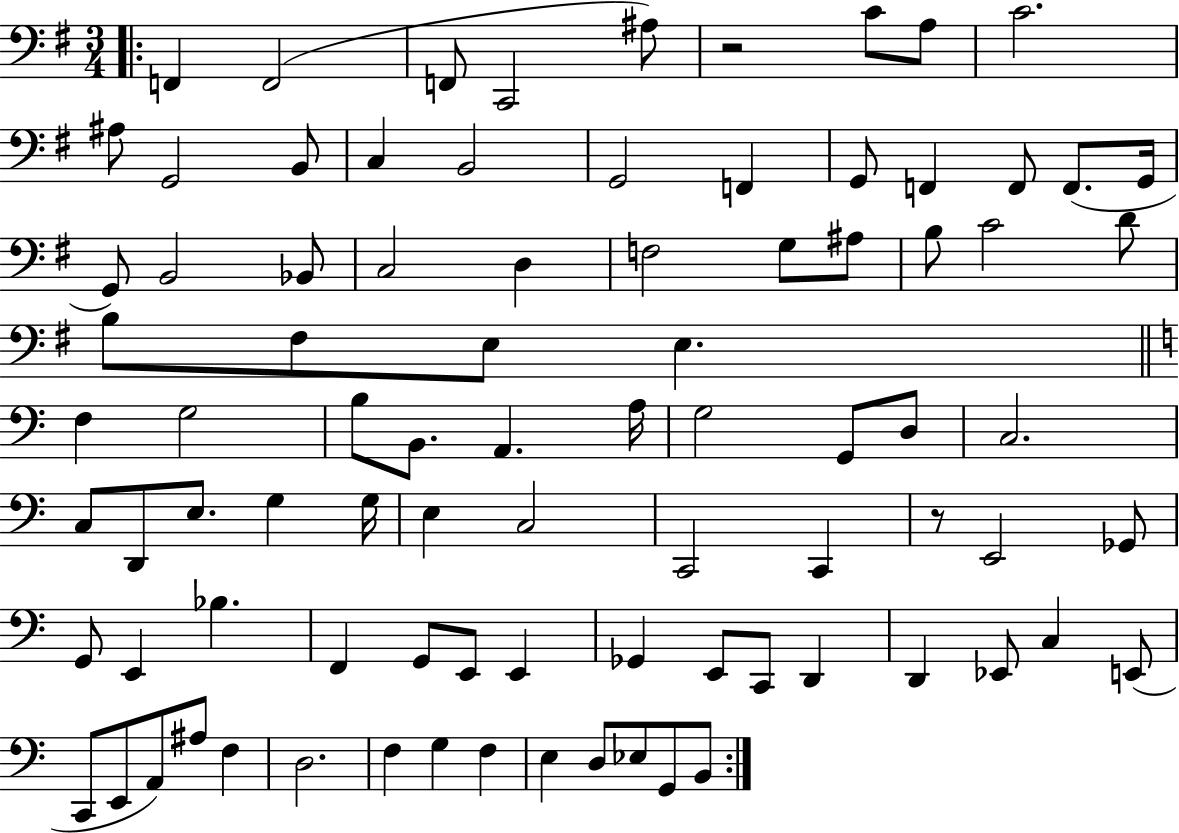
{
  \clef bass
  \numericTimeSignature
  \time 3/4
  \key g \major
  \repeat volta 2 { \bar ".|:" f,4 f,2( | f,8 c,2 ais8) | r2 c'8 a8 | c'2. | \break ais8 g,2 b,8 | c4 b,2 | g,2 f,4 | g,8 f,4 f,8 f,8.( g,16 | \break g,8) b,2 bes,8 | c2 d4 | f2 g8 ais8 | b8 c'2 d'8 | \break b8 fis8 e8 e4. | \bar "||" \break \key c \major f4 g2 | b8 b,8. a,4. a16 | g2 g,8 d8 | c2. | \break c8 d,8 e8. g4 g16 | e4 c2 | c,2 c,4 | r8 e,2 ges,8 | \break g,8 e,4 bes4. | f,4 g,8 e,8 e,4 | ges,4 e,8 c,8 d,4 | d,4 ees,8 c4 e,8( | \break c,8 e,8 a,8) ais8 f4 | d2. | f4 g4 f4 | e4 d8 ees8 g,8 b,8 | \break }
}